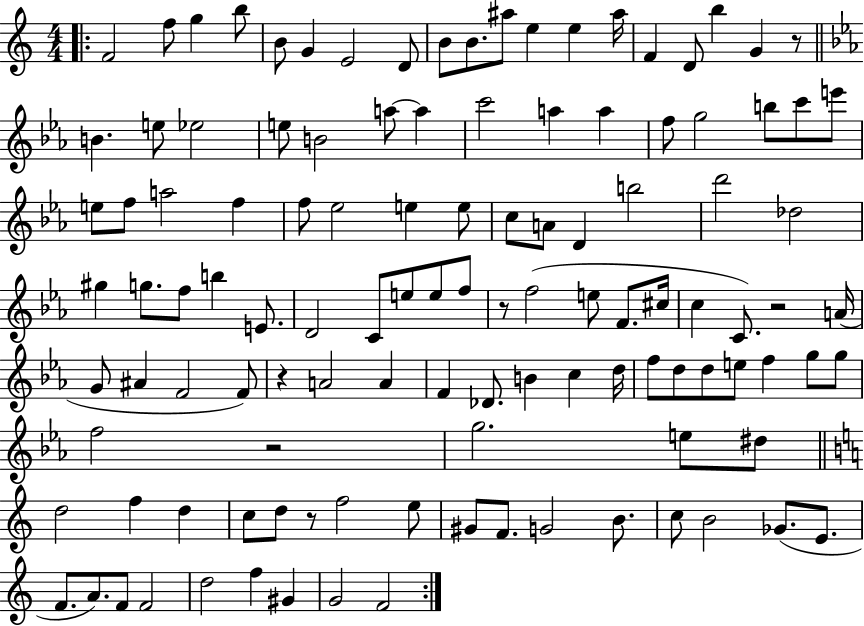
X:1
T:
M:4/4
L:1/8
K:C
|: F4 f g2 b | B G2 E4 D | B B3/2 ^a e2 e2 ^a/2 | F2 D b2 G2 z ||
K:Cm
=B3 =e _e4 | =e =B4 =a- =a2 | c'4 =a2 =a2 | f g4 =b c' =e' |
=e f =a4 f2 | f e4 =e2 =e | c =A D2 =b4 | d'4 _d4 |
^g2 =g3/2 f =b2 =E3/2 | D4 C =e =e f | z (f4 =e F3/2 ^c/2 | c2 C3/2) z4 (=A/2 |
G ^A2 F4 F) | z2 =A4 =A2 | F2 _D3/2 =B2 c2 =d/2 | f d d =e f2 g g |
f4 z4 | g6 =e ^d ||
K:C
d4 f2 d2 | c d z f4 e | ^G F3/2 =G4 B3/2 | c B4 (_G3/2 E3/2 |
F3/2 A3/2) F F4 | d4 f2 ^G2 | G4 F4 :|